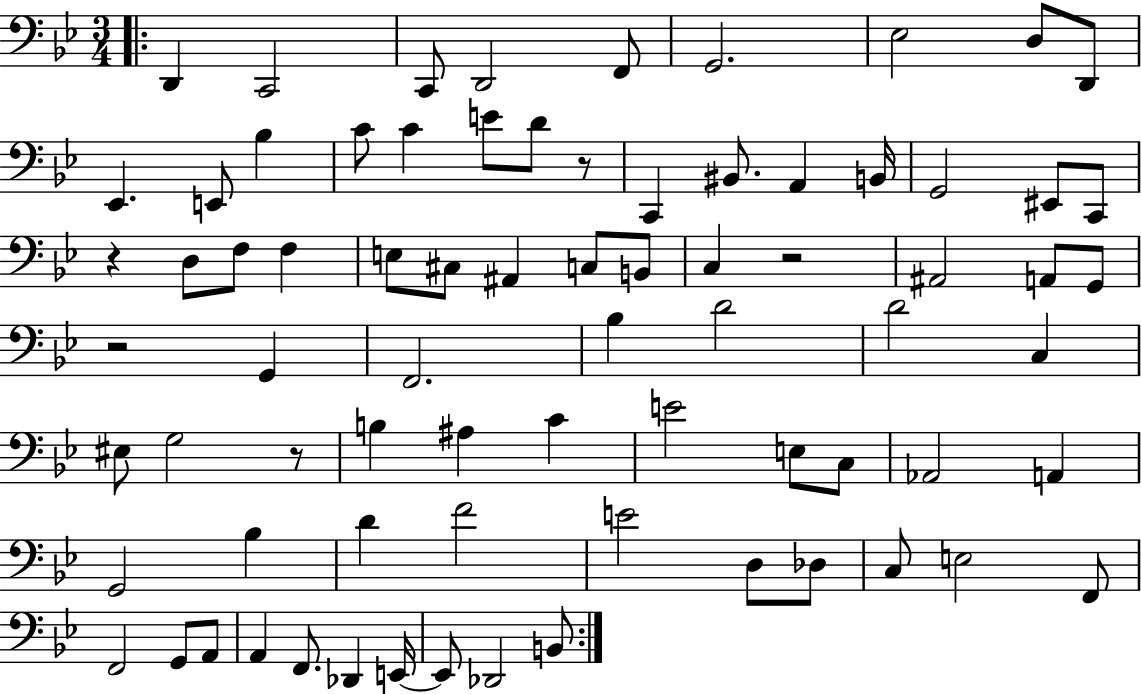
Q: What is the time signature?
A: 3/4